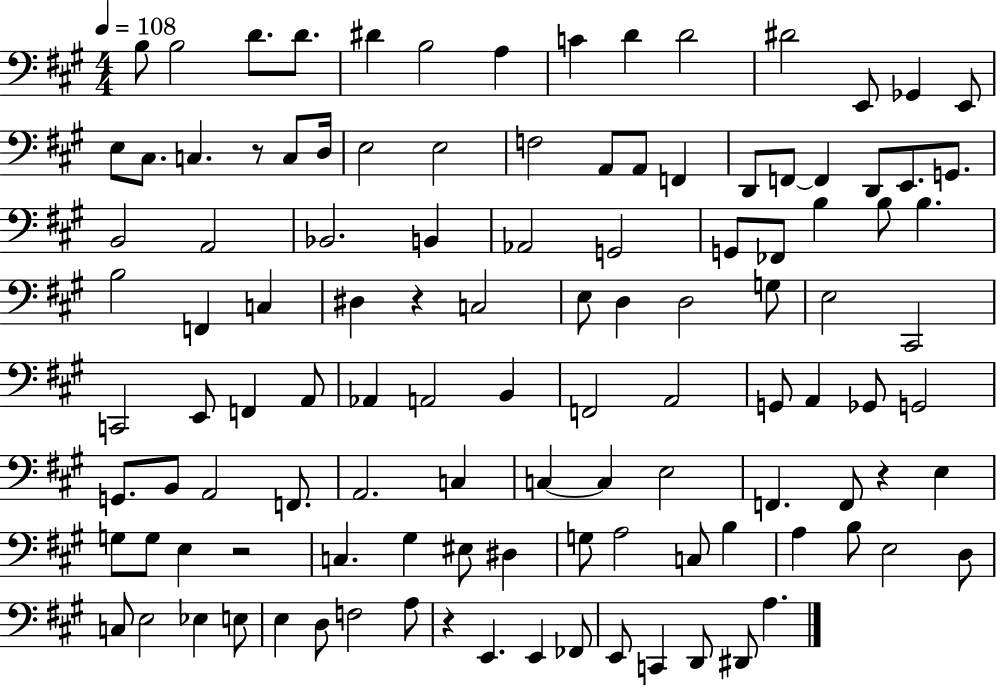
X:1
T:
M:4/4
L:1/8
Q:1/4=108
K:A clef=bass
B, B,4 D3/2 D3/2 | ^D2 B,4 A,2 | =C2 D2 D4 | ^D4 E,, _G,,2 E,, |
E, C,3/2 =C,3 z =C, D,/2 | E,4 E,4 | =F,4 A,, A,, =F,,2 | D,, =F,,- =F,,2 D,, E,,3/2 =G,,3/2 |
B,,4 A,,4 | _B,,6 =B,,2 | _A,,4 =G,,4 | =G,, _F,, B,2 B, B,3 |
B,4 =F,,2 =C,2 | ^D,2 z2 =C,4 | E, D,2 D,4 =G, | E,4 C,,4 |
=C,,4 E,, =F,,2 A,, | _A,,2 =A,,4 B,,2 | =F,,4 A,,4 | =G,, A,,2 _G,, =G,,4 |
=G,,3/2 B,, A,,4 =F,,3/2 | A,,6 =C,2 | =C,2- =C,2 E,4 | =F,,3 =F,, z2 E,2 |
=G, =G, E,2 z4 | =C,3 G,2 ^E, ^D,2 | =G, A,4 =C, B,2 | A,2 B, E,4 D, |
=C, E,4 _E,2 =E, | E,2 D, =F,4 A, | z2 E,,3 E,,2 _F,, | E,, =C,,2 D,, ^D,, A,3 |]